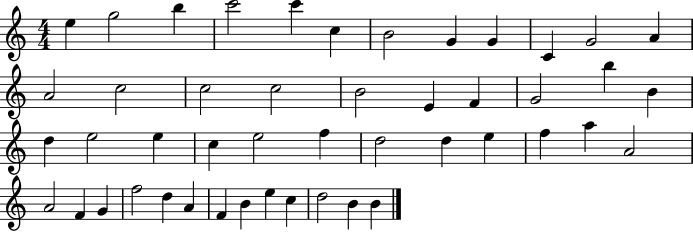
X:1
T:
M:4/4
L:1/8
K:C
e2 g4 b2 | c'4 c'2 c2 | B4 G2 G2 | C2 G4 A2 |
A4 c4 | c4 c4 | B4 E2 F2 | G4 b2 B2 |
d2 e4 e2 | c2 e4 f2 | d4 d2 e2 | f2 a2 A4 |
A4 F2 G2 | f4 d2 A2 | F2 B2 e2 c2 | d4 B2 B2 |]